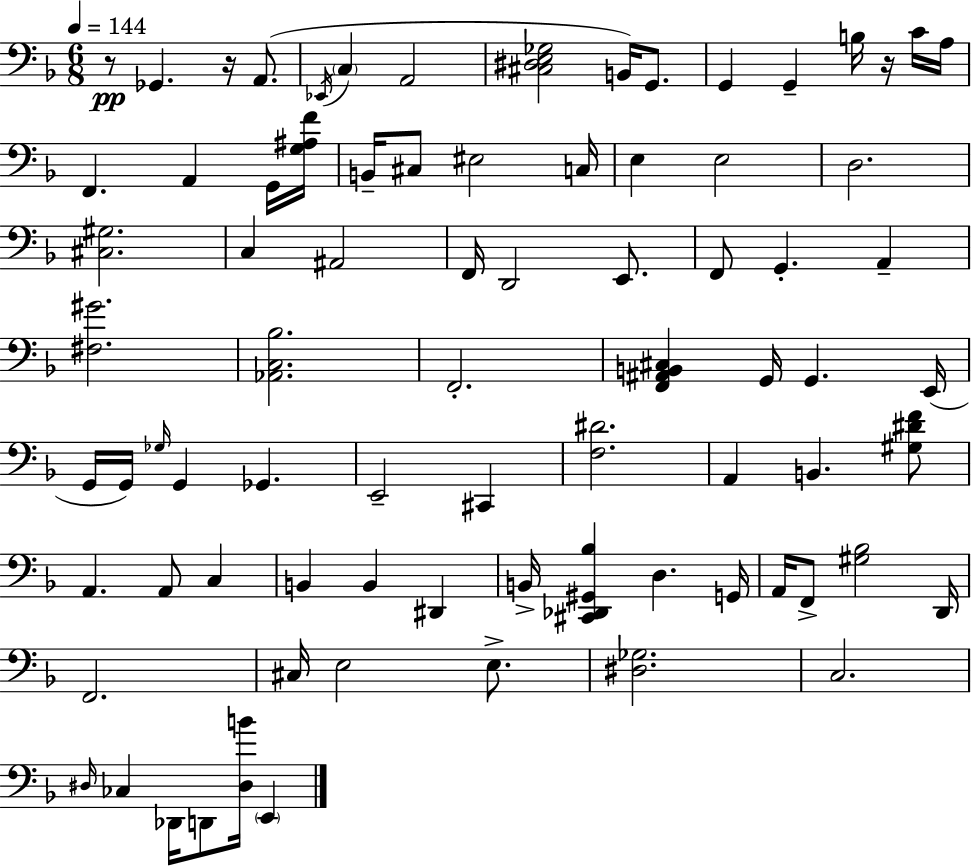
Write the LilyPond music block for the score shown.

{
  \clef bass
  \numericTimeSignature
  \time 6/8
  \key d \minor
  \tempo 4 = 144
  r8\pp ges,4. r16 a,8.( | \acciaccatura { ees,16 } \parenthesize c4 a,2 | <cis dis e ges>2 b,16) g,8. | g,4 g,4-- b16 r16 c'16 a16 | \break f,4. a,4 g,16 <g ais f'>16 | b,16-- cis8 eis2 c16 | e4 e2 | d2. | \break <cis gis>2. | c4 ais,2 | f,16 d,2 e,8. | f,8 g,4.-. a,4-- | \break <fis gis'>2. | <aes, c bes>2. | f,2.-. | <f, ais, b, cis>4 g,16 g,4. e,16( | \break g,16 g,16) \grace { ges16 } g,4 ges,4. | e,2-- cis,4 | <f dis'>2. | a,4 b,4. <gis dis' f'>8 | \break a,4. a,8 c4 | b,4 b,4 dis,4 | b,16-> <cis, des, gis, bes>4 d4. g,16 | a,16 f,8-> <gis bes>2 d,16 | \break f,2. | cis16 e2 e8.-> | <dis ges>2. | c2. | \break \grace { dis16 } ces4 des,16 d,8 <dis b'>16 \parenthesize e,4 | \bar "|."
}